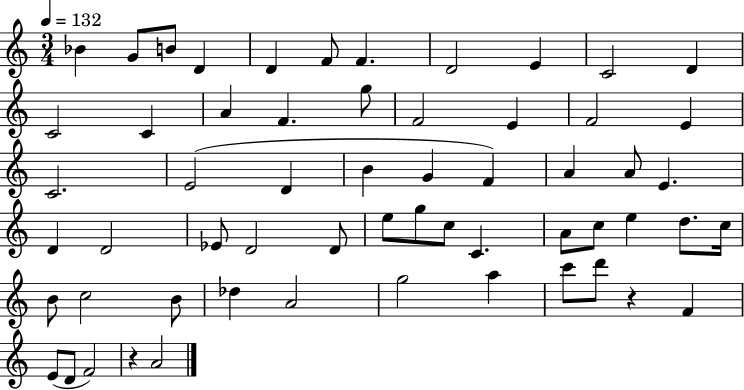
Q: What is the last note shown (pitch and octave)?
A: A4